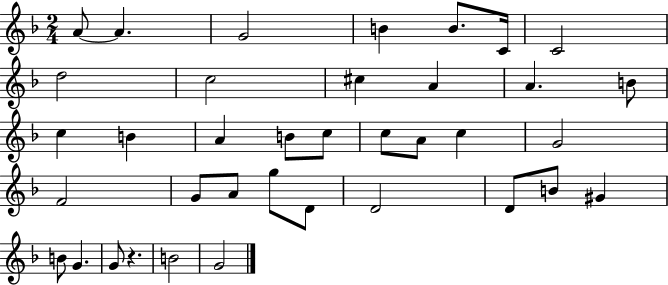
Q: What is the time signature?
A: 2/4